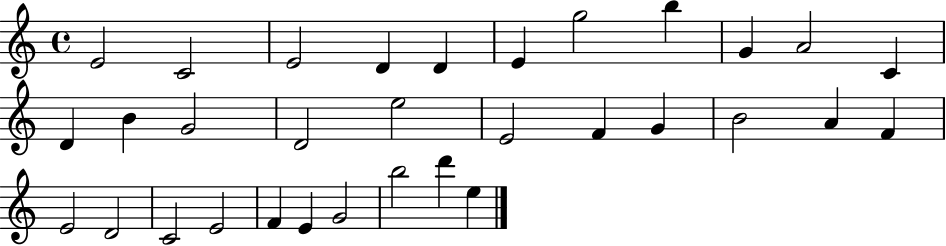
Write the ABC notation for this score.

X:1
T:
M:C
L:1/8
K:C
E4 C4 | E4 D2 D2 | E2 g4 b2 | G2 A4 C2 |
D2 B2 G4 | D4 e4 | E4 F2 G2 | B4 A2 F2 |
E4 D4 | C4 E4 | F2 E2 G4 | b4 d'2 e2 |]